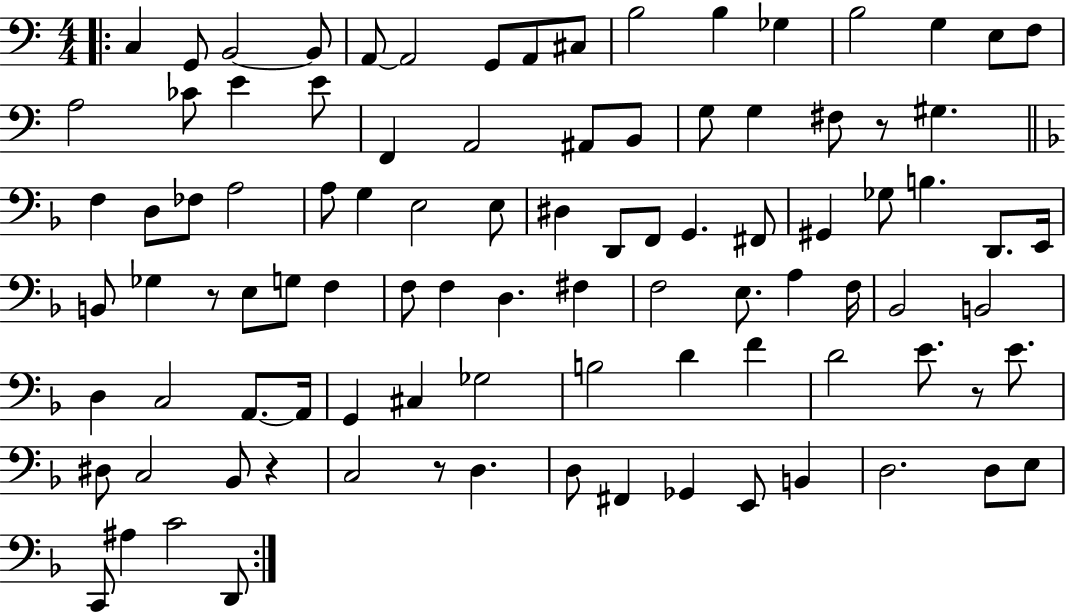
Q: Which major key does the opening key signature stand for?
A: C major